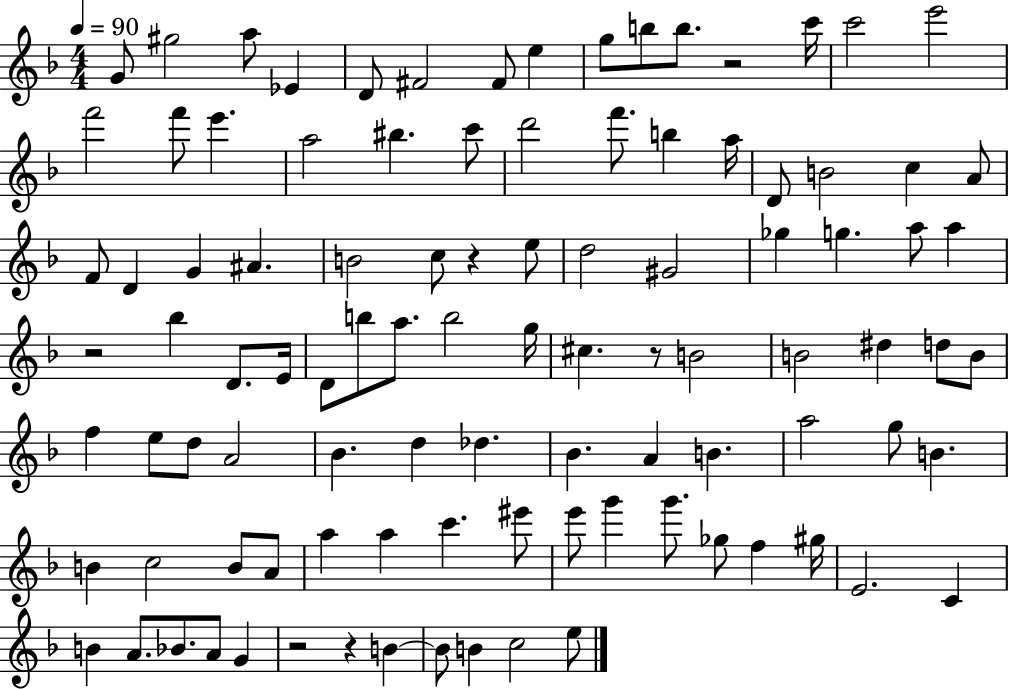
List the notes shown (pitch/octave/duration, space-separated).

G4/e G#5/h A5/e Eb4/q D4/e F#4/h F#4/e E5/q G5/e B5/e B5/e. R/h C6/s C6/h E6/h F6/h F6/e E6/q. A5/h B#5/q. C6/e D6/h F6/e. B5/q A5/s D4/e B4/h C5/q A4/e F4/e D4/q G4/q A#4/q. B4/h C5/e R/q E5/e D5/h G#4/h Gb5/q G5/q. A5/e A5/q R/h Bb5/q D4/e. E4/s D4/e B5/e A5/e. B5/h G5/s C#5/q. R/e B4/h B4/h D#5/q D5/e B4/e F5/q E5/e D5/e A4/h Bb4/q. D5/q Db5/q. Bb4/q. A4/q B4/q. A5/h G5/e B4/q. B4/q C5/h B4/e A4/e A5/q A5/q C6/q. E#6/e E6/e G6/q G6/e. Gb5/e F5/q G#5/s E4/h. C4/q B4/q A4/e. Bb4/e. A4/e G4/q R/h R/q B4/q B4/e B4/q C5/h E5/e